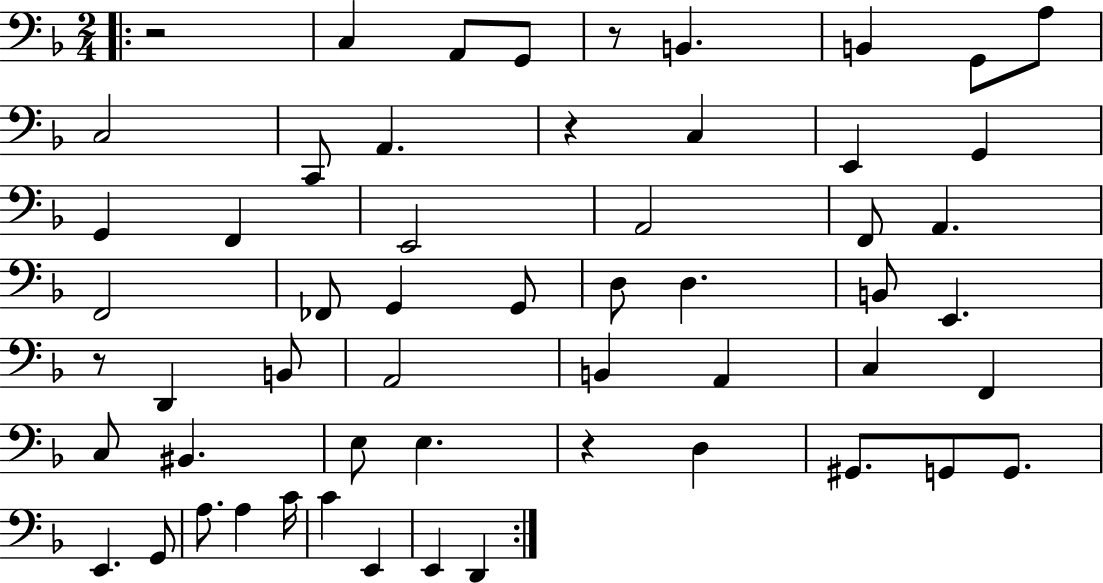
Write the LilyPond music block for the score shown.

{
  \clef bass
  \numericTimeSignature
  \time 2/4
  \key f \major
  \repeat volta 2 { \bar ".|:" r2 | c4 a,8 g,8 | r8 b,4. | b,4 g,8 a8 | \break c2 | c,8 a,4. | r4 c4 | e,4 g,4 | \break g,4 f,4 | e,2 | a,2 | f,8 a,4. | \break f,2 | fes,8 g,4 g,8 | d8 d4. | b,8 e,4. | \break r8 d,4 b,8 | a,2 | b,4 a,4 | c4 f,4 | \break c8 bis,4. | e8 e4. | r4 d4 | gis,8. g,8 g,8. | \break e,4. g,8 | a8. a4 c'16 | c'4 e,4 | e,4 d,4 | \break }
}